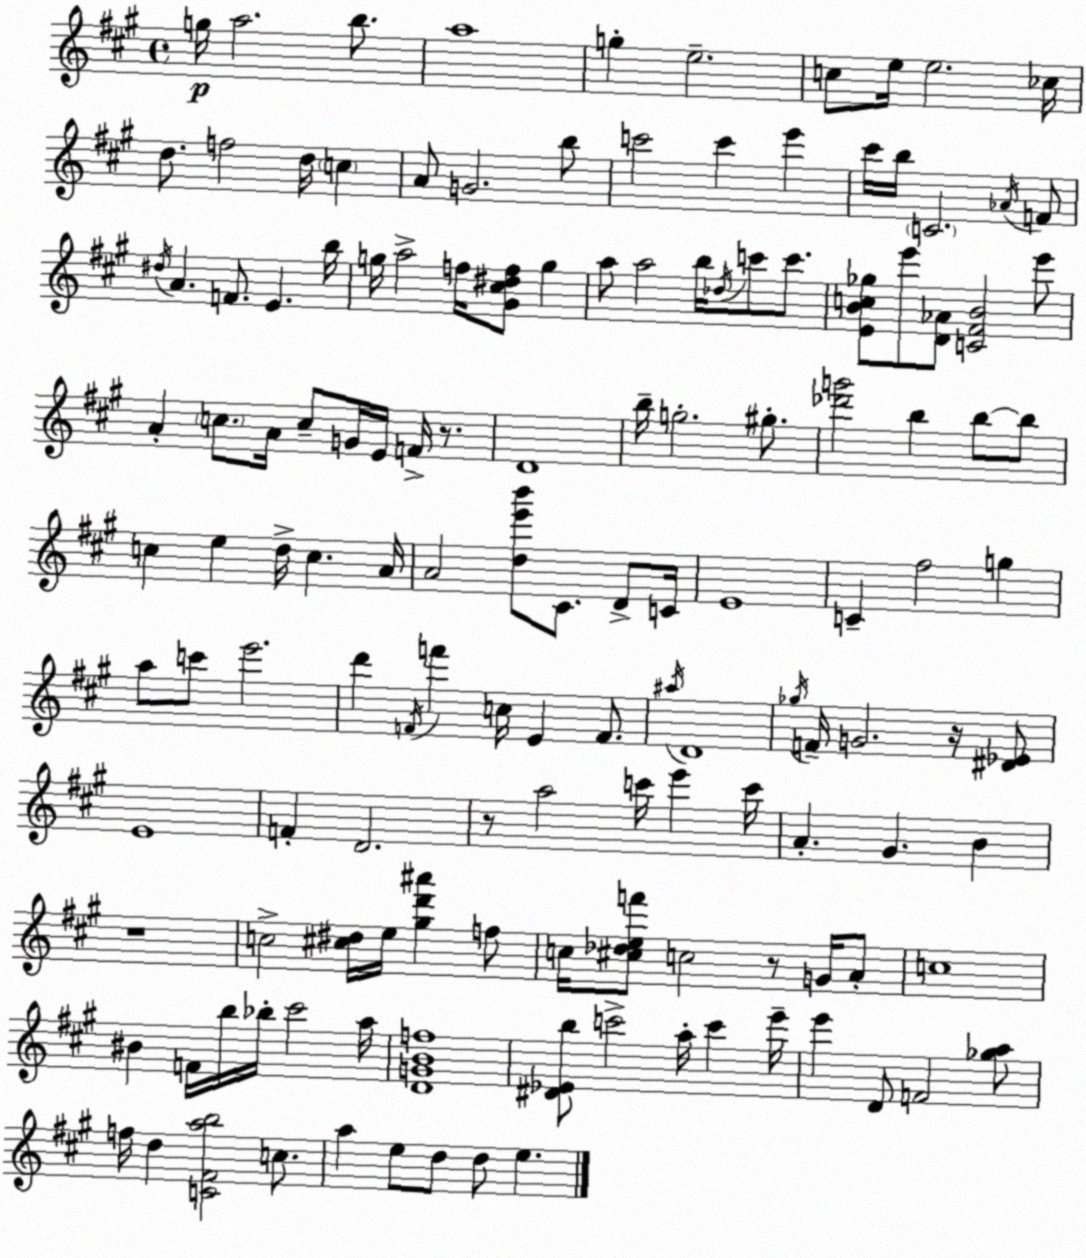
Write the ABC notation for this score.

X:1
T:
M:C
L:1/8
K:A
!p!=g/2 a6 b3/2 | a8 | .=g2 !tenuto!e6 | =c e/2 e6 _c/2 |
d3/2 =f4 d/2 =c2 | A =G6 b | =c'4 =c'2 e'2 | c'/2 b/2 =C6 {/_A/2} =F |
{/^d/2} A3 =F3/2 E3 b/2 | =g/2 !accent!a4 =f/2 [^Gc^d=f] =g2 | a a4 b/2 {/_d/2} =c' =c'3/2 | [EB=c_g] e' [D_A] [=CFB]4 e' |
.A2 =c3/2 A/2 !tenuto!=c =G/2 E/2 !accent!=F/2 z3/2 | D8 | !tenuto!b/2 .=g6 .^g3/2 | [_d'=g']4 b2 b- b |
=c2 e2 !accent!d/2 =c3 A/2 | A4 [de'b'] C3/2 !accent!D =C/2 | E8 | !tenuto!=C2 f4 =g2 |
a =c' e'6 | d'2 {/=F/2} =f'2 =c/2 E2 =F3/2 | {/^a/2} D8 | {/_g/2} !tenuto!=F/2 =G6 z/2 [^D_E] |
E8 | .=F2 D6 | z a4 =c'/2 e'2 =c'/2 | .A3 G3 B2 |
z8 | !accent!=c4 [^c^d]/2 e/2 [g=d'^a']2 =f | =c/2 [^c_de=f'] =c4 z =G/2 .A | =c8 |
^B2 =F/2 =b/2 ._b/2 c'4 a/2 | [D=GB=f]8 | [^D_Eb] !accent!=c'4 .a/2 =c'2 !tenuto!=e'/2 | e'2 D =F4 [_ga] |
=f/2 d2 [=C^Fab]4 =c3/2 | a2 e d d e3 |]